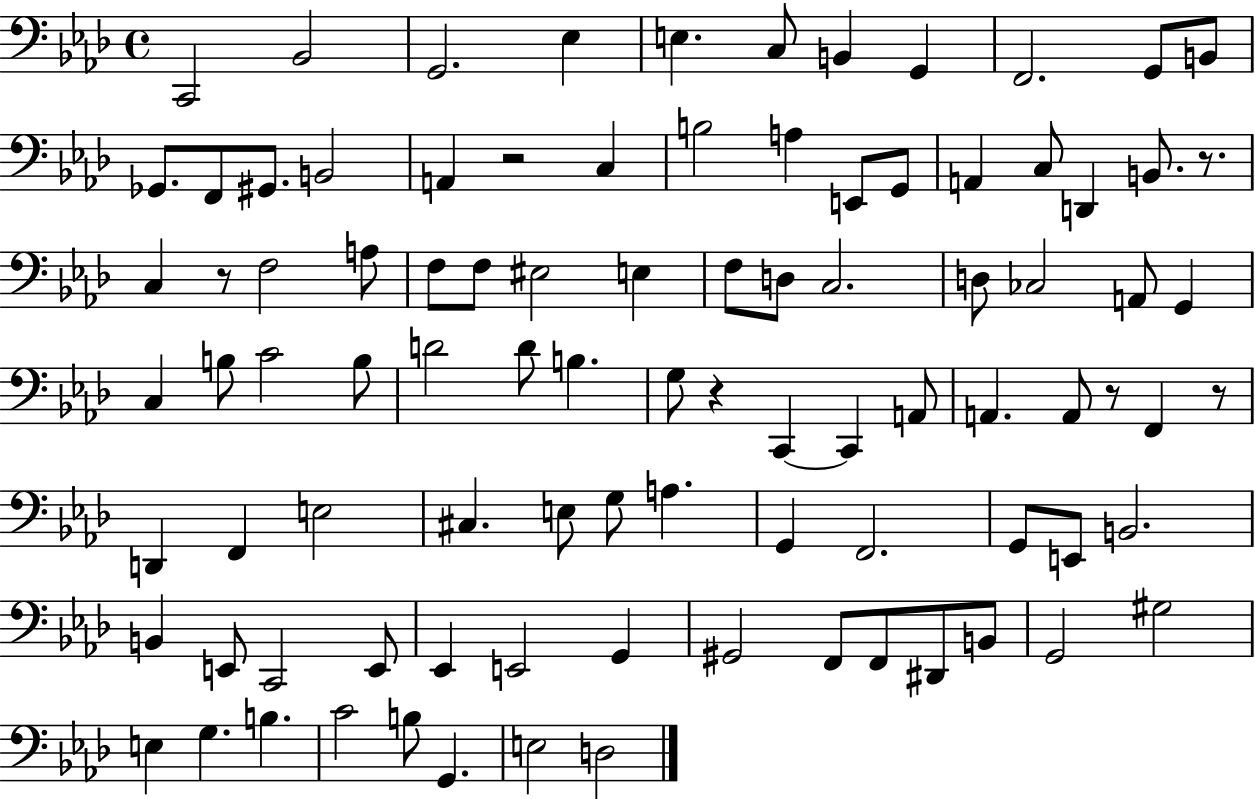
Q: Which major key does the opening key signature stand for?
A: Ab major